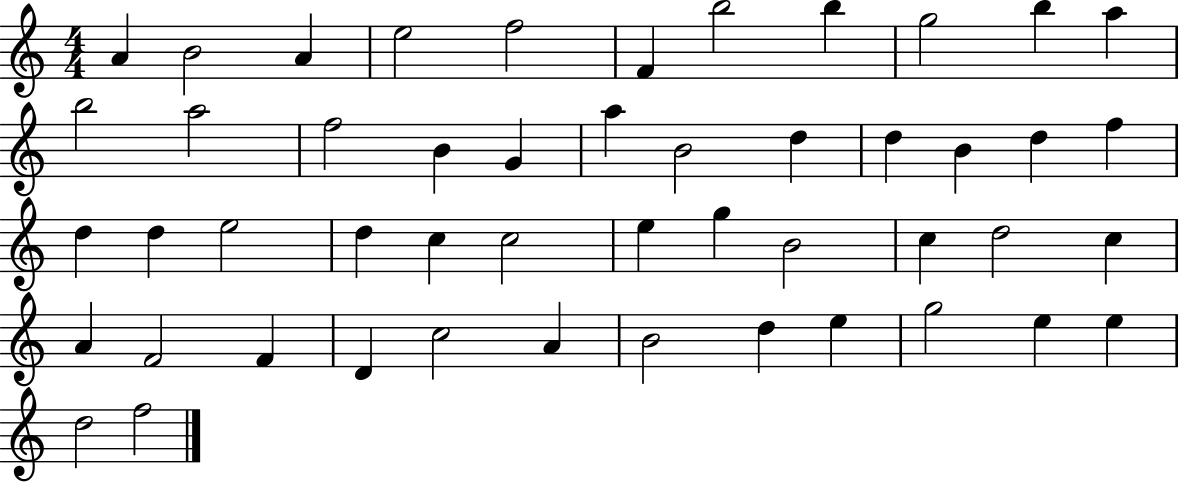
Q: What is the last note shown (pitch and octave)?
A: F5